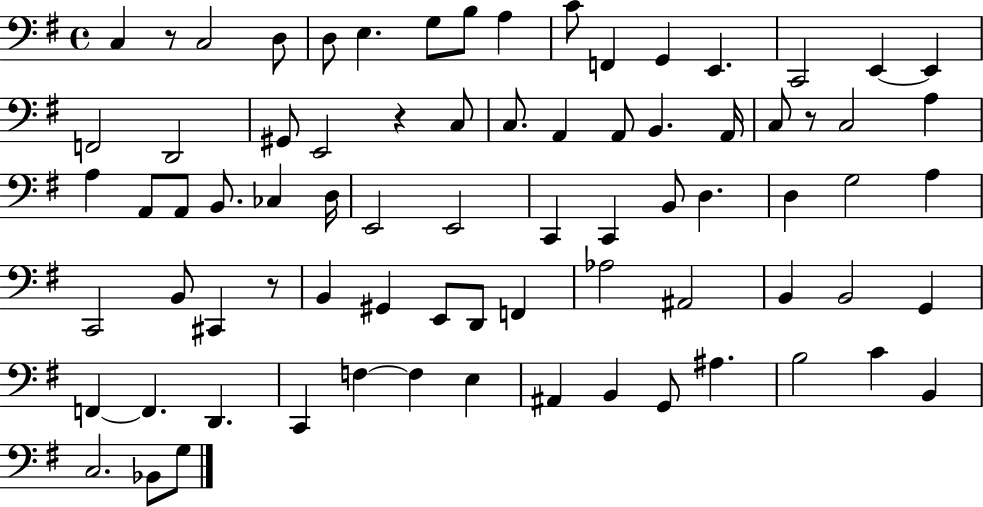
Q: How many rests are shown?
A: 4